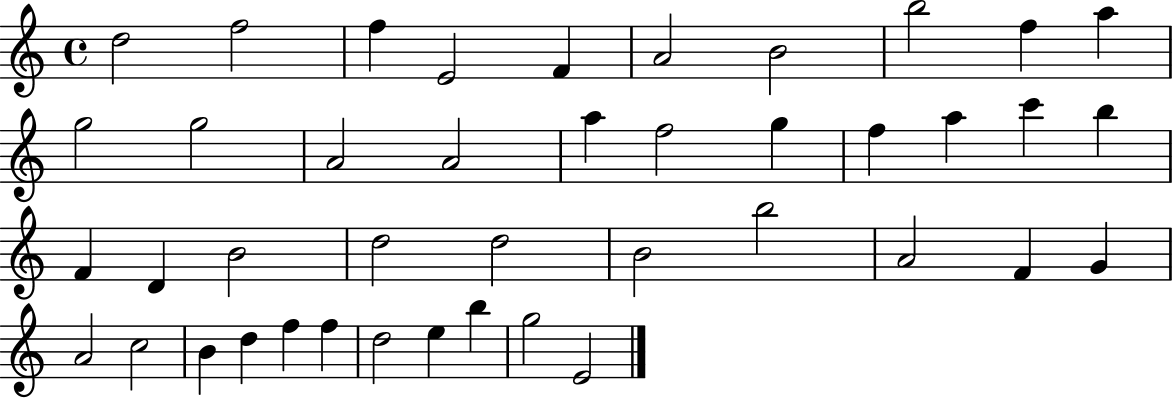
{
  \clef treble
  \time 4/4
  \defaultTimeSignature
  \key c \major
  d''2 f''2 | f''4 e'2 f'4 | a'2 b'2 | b''2 f''4 a''4 | \break g''2 g''2 | a'2 a'2 | a''4 f''2 g''4 | f''4 a''4 c'''4 b''4 | \break f'4 d'4 b'2 | d''2 d''2 | b'2 b''2 | a'2 f'4 g'4 | \break a'2 c''2 | b'4 d''4 f''4 f''4 | d''2 e''4 b''4 | g''2 e'2 | \break \bar "|."
}